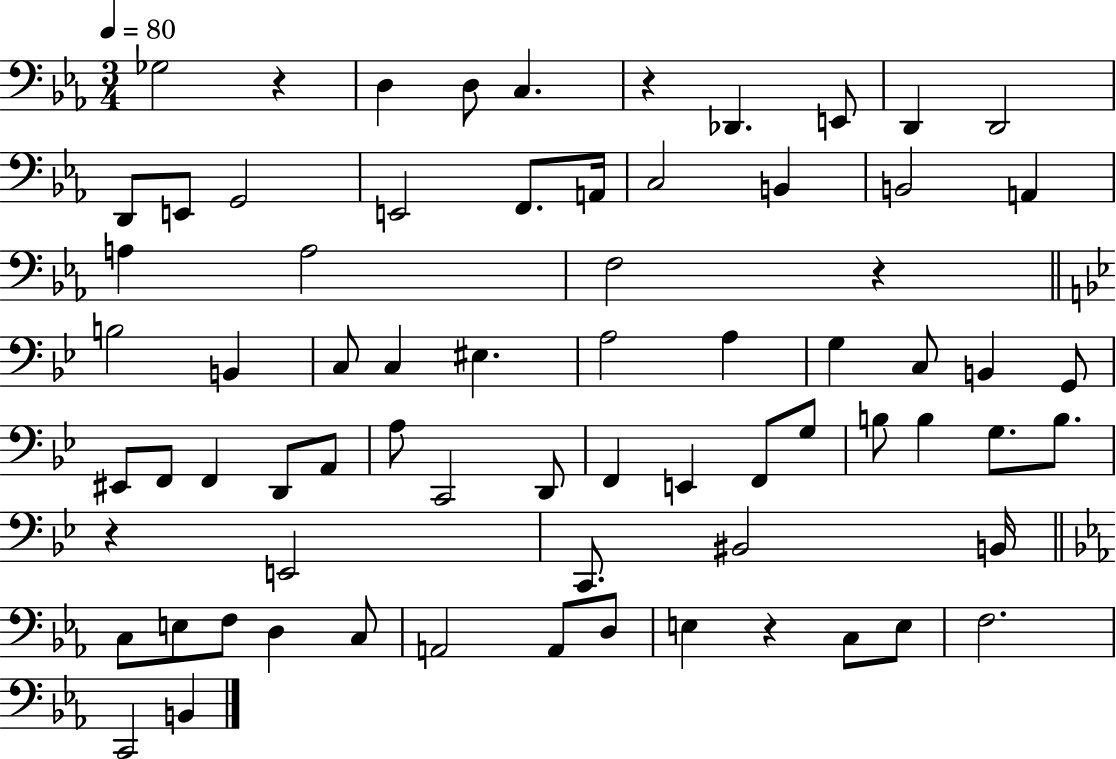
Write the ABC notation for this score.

X:1
T:
M:3/4
L:1/8
Q:1/4=80
K:Eb clef=bass
_G,4 z2 | D,2 D, C,3 | z2 _D,,3 =E,, | D,,2 D,,4 |
D,, =E,, G,,4 | =E,,4 F,,3/2 =A,,/2 | C,4 =B,,2 | =B,,4 =A,,2 |
=A,2 =A,4 | F,4 z2 ||
K:Gm clef=bass
=B,4 =B,,2 | C, C,2 ^E,3 | A,4 A,2 | G,2 C, =B,,2 G,, |
^E,, F,, F,,2 D,, A,, | A, C,,4 D,, | F,,2 =E,,2 F,, G, | =B, =B,2 G,3/2 =B,3/2 |
z2 =E,,4 | C,,3/2 ^B,,4 =B,,/2 ||
K:Eb clef=bass
C, =E, F, D,2 C, | =A,,4 =A,, D, | =E,2 z2 C, =E, | F,6 |
C,,4 =B,,2 |]